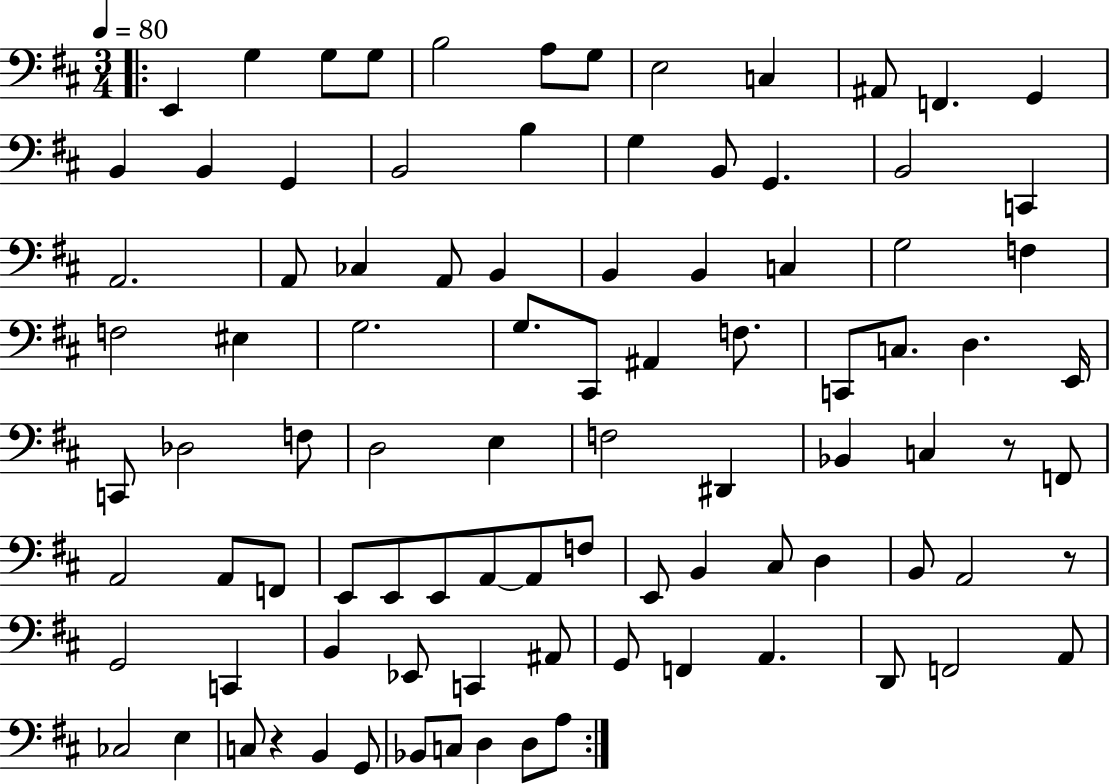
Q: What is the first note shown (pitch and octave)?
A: E2